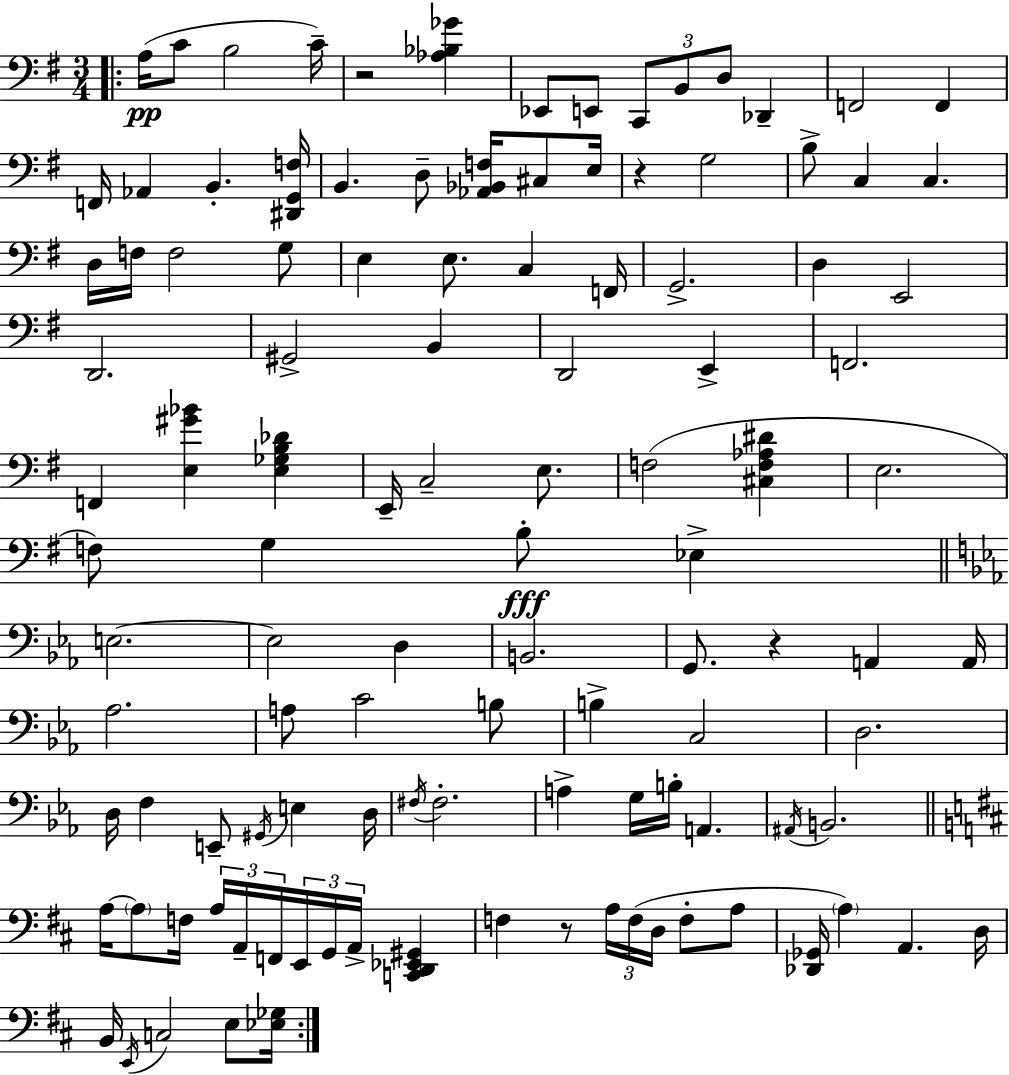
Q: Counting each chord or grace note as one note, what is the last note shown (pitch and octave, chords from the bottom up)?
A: [Eb3,Gb3]